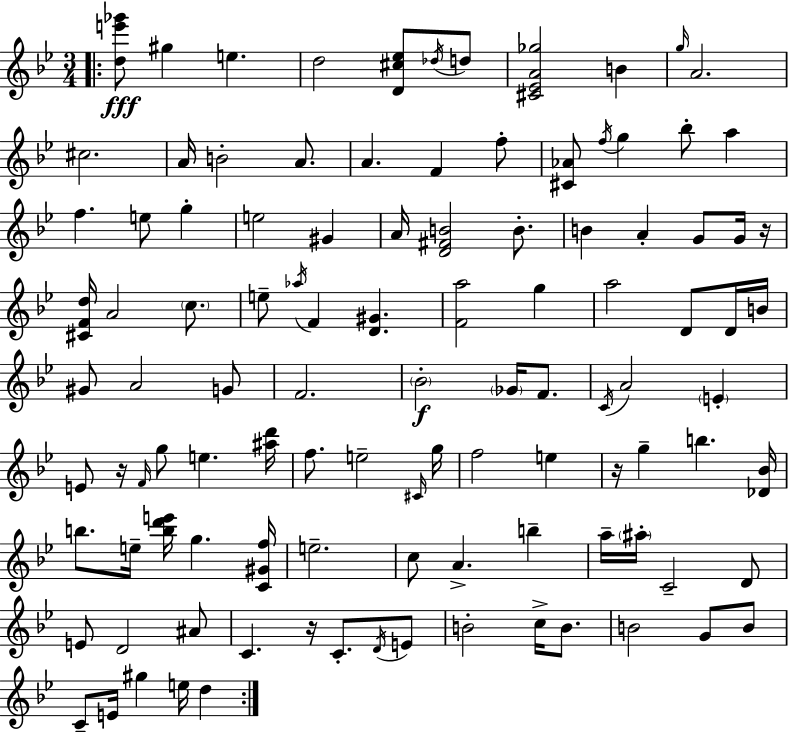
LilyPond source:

{
  \clef treble
  \numericTimeSignature
  \time 3/4
  \key g \minor
  \repeat volta 2 { \bar ".|:" <d'' e''' ges'''>8\fff gis''4 e''4. | d''2 <d' cis'' ees''>8 \acciaccatura { des''16 } d''8 | <cis' ees' a' ges''>2 b'4 | \grace { g''16 } a'2. | \break cis''2. | a'16 b'2-. a'8. | a'4. f'4 f''8-. | <cis' aes'>8 \acciaccatura { f''16 } g''4 bes''8-. a''4 | \break f''4. e''8 g''4-. | e''2 gis'4 | a'16 <d' fis' b'>2 b'8.-. | b'4 a'4-. g'8 g'16 r16 | \break <cis' f' d''>16 a'2 \parenthesize c''8. | e''8-- \acciaccatura { aes''16 } f'4 <d' gis'>4. | <f' a''>2 g''4 | a''2 d'8 d'16 b'16 | \break gis'8 a'2 g'8 | f'2. | \parenthesize bes'2-.\f \parenthesize ges'16 f'8. | \acciaccatura { c'16 } a'2 \parenthesize e'4-. | \break e'8 r16 \grace { f'16 } g''8 e''4. <ais'' d'''>16 | f''8. e''2-- \grace { cis'16 } g''16 | f''2 e''4 | r16 g''4-- b''4. <des' bes'>16 | \break b''8. e''16-- <b'' d''' e'''>16 g''4. <c' gis' f''>16 | e''2.-- | c''8 a'4.-> b''4-- | a''16-- \parenthesize ais''16-. c'2-- d'8 | \break e'8 d'2 ais'8 | c'4. r16 c'8.-. \acciaccatura { d'16 } e'8 | b'2-. c''16-> b'8. | b'2 g'8 b'8 | \break c'8-- e'16 gis''4 e''16 d''4 | }
}